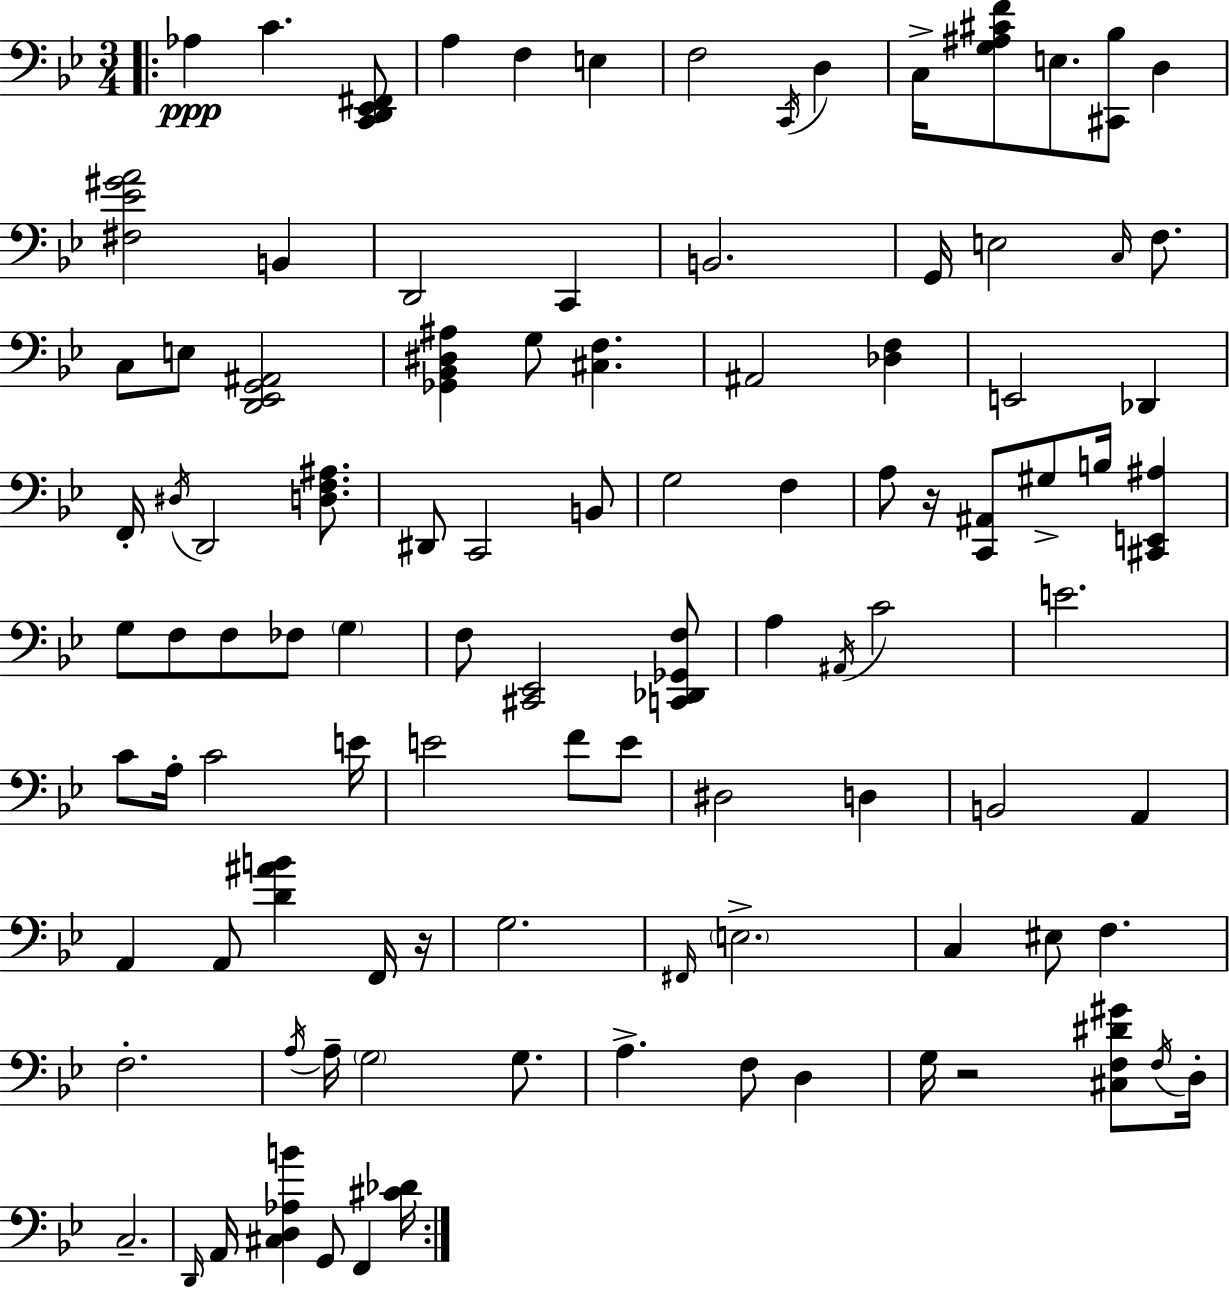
X:1
T:
M:3/4
L:1/8
K:Gm clef=bass
|: !ppp!_A,2 C3 [C,,D,,E,,^F,,] | A,2 F,2 =E,2 | F,4 {/C,,/2} D,2 | !accent!C,/2 [G,^A,^CF] =E,3/2 [^C,,B,] D,2 |
[^F,E^GA]4 =B,,2 | D,,4 C,,2 | =B,,6 | G,,/2 =E,4 {C,/2} F,3/2 |
C, =E, [D,,_E,,G,,^A,,]4 | [_G,,B,,^D,^A,]2 =G, [^C,F,]3 | ^A,,4 [_D,F,]2 | =E,,4 _D,,2 |
.F,,/2 {/^D,/2} =D,,4 [=D,F,^A,]3/2 | ^D,, C,,4 =B,, | G,4 F,2 | A, z/2 [C,,^A,,] !accent!^G, =B,/2 [^C,,=E,,^A,]2 |
G, F, F, _F, G,2 | F, [^C,,E,,]4 [=C,,_D,,_G,,F,] | A,2 {/^A,,/2} C4 | =E6 |
C .A,/2 C4 =E/2 | =E4 F =E | ^D,4 =D,2 | =B,,4 A,,2 |
A,,2 A,, [D^A=B]2 F,,/2 z/2 | G,6 | {^F,,/2} !accent!=E,6 | C,2 ^E, F,3 |
.F,6 | {/A,/2} !tenuto!A,/2 G,4 G,3/2 | !accent!A,3 F, D,2 | G,/2 z4 [^C,F,^D^G] {/F,/2} .=D,/2 |
!tenuto!C,6 | {D,,/2} A,,/2 [^C,D,_A,=B]2 G,, F,,2 [^C_D]/2 :|